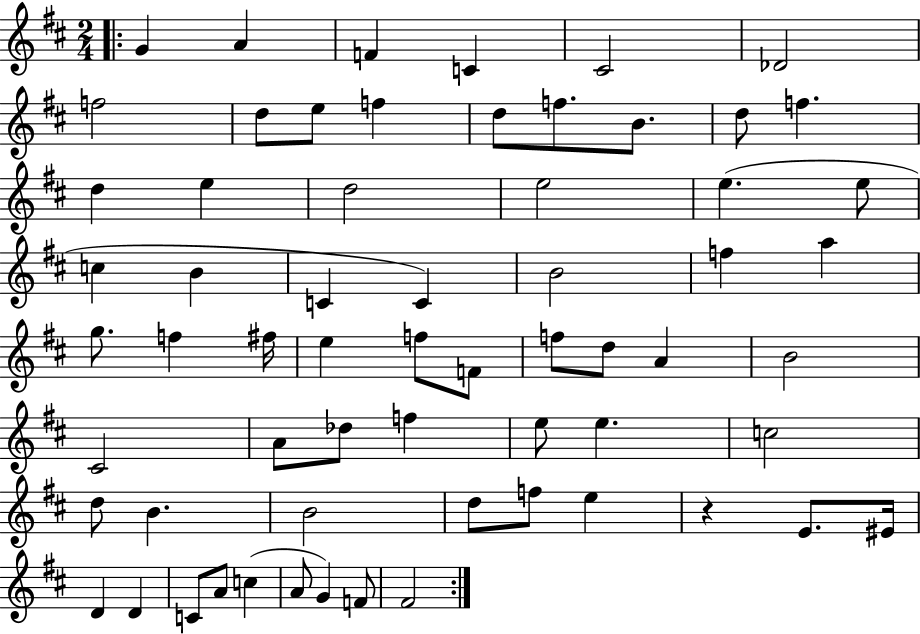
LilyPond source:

{
  \clef treble
  \numericTimeSignature
  \time 2/4
  \key d \major
  \repeat volta 2 { \bar ".|:" g'4 a'4 | f'4 c'4 | cis'2 | des'2 | \break f''2 | d''8 e''8 f''4 | d''8 f''8. b'8. | d''8 f''4. | \break d''4 e''4 | d''2 | e''2 | e''4.( e''8 | \break c''4 b'4 | c'4 c'4) | b'2 | f''4 a''4 | \break g''8. f''4 fis''16 | e''4 f''8 f'8 | f''8 d''8 a'4 | b'2 | \break cis'2 | a'8 des''8 f''4 | e''8 e''4. | c''2 | \break d''8 b'4. | b'2 | d''8 f''8 e''4 | r4 e'8. eis'16 | \break d'4 d'4 | c'8 a'8 c''4( | a'8 g'4) f'8 | fis'2 | \break }
}